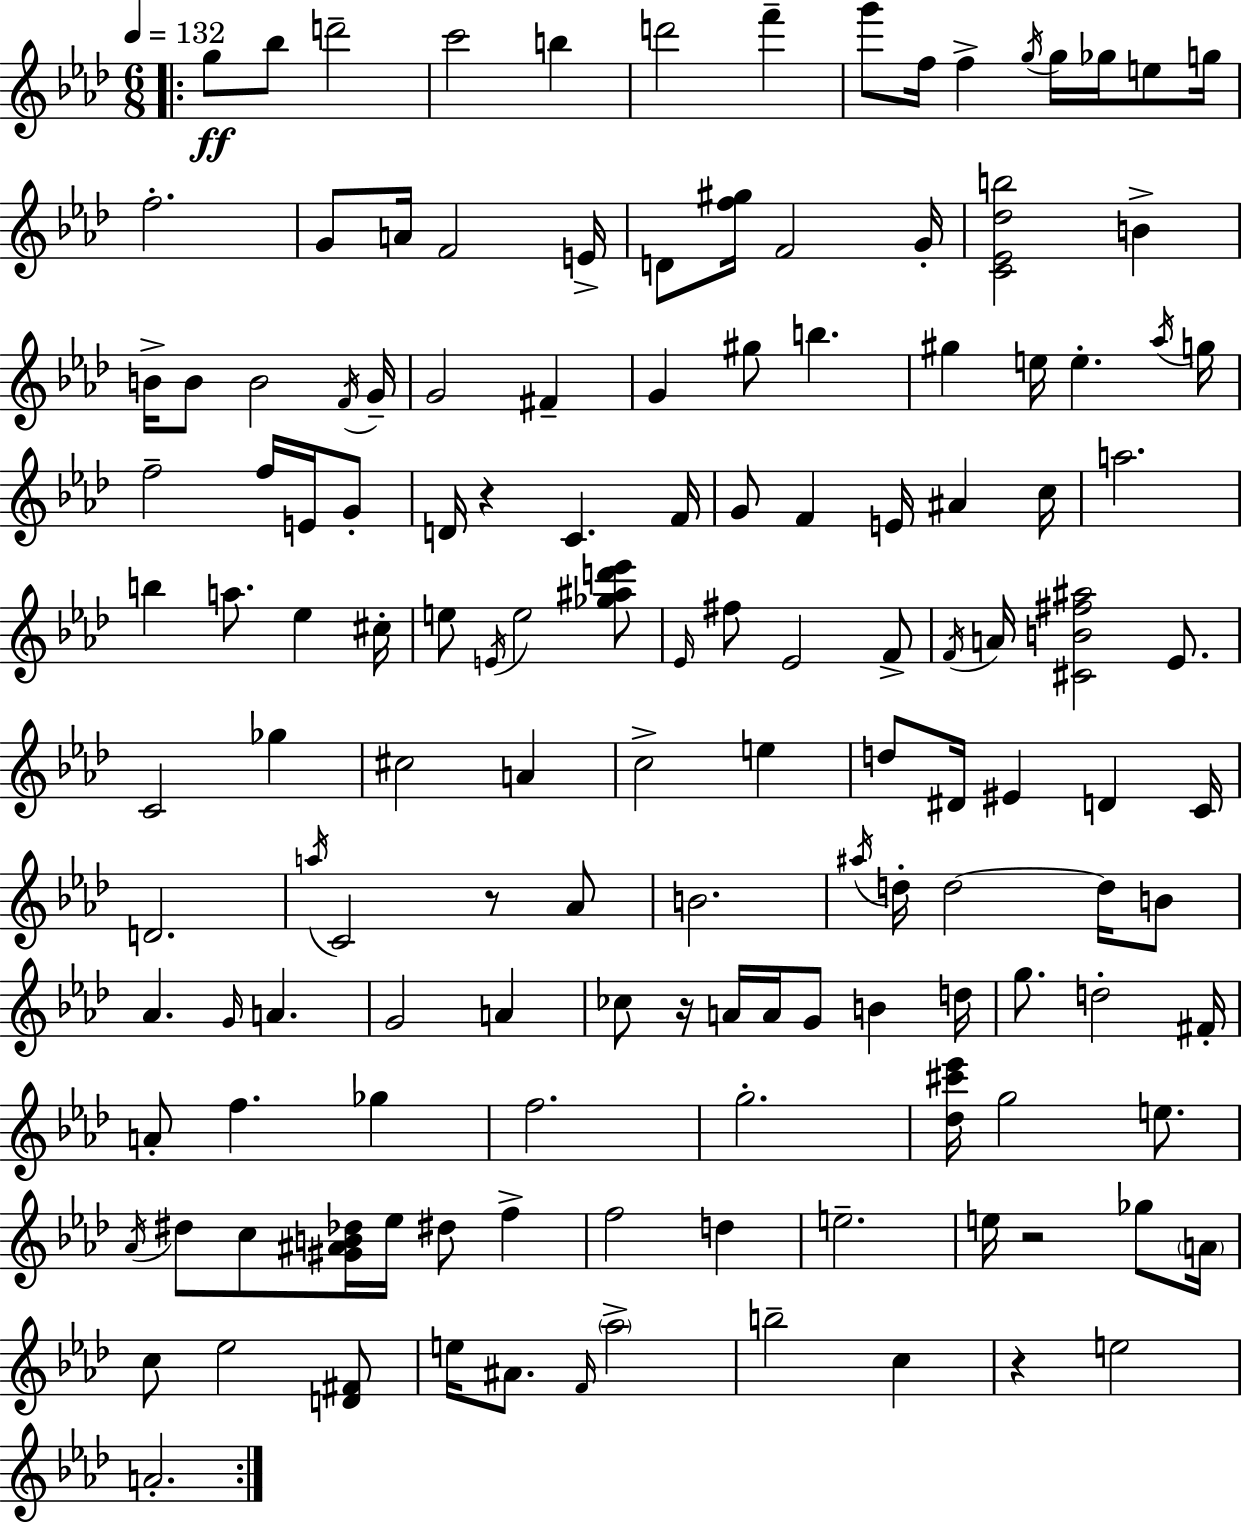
G5/e Bb5/e D6/h C6/h B5/q D6/h F6/q G6/e F5/s F5/q {G5/s} G5/s Gb5/s E5/e G5/s F5/h. G4/e A4/s F4/h E4/s D4/e [F5,G#5]/s F4/h G4/s [C4,Eb4,Db5,B5]/h B4/q B4/s B4/e B4/h {F4/s} G4/s G4/h F#4/q G4/q G#5/e B5/q. G#5/q E5/s E5/q. {Ab5/s} G5/s F5/h F5/s E4/s G4/e D4/s R/q C4/q. F4/s G4/e F4/q E4/s A#4/q C5/s A5/h. B5/q A5/e. Eb5/q C#5/s E5/e {E4/s} E5/h [Gb5,A#5,D6,Eb6]/e {Eb4/s} F#5/e Eb4/h F4/e {F4/s} A4/s [C#4,B4,F#5,A#5]/h Eb4/e. C4/h Gb5/q C#5/h A4/q C5/h E5/q D5/e D#4/s E#4/q D4/q C4/s D4/h. {A5/s} C4/h R/e Ab4/e B4/h. {A#5/s} D5/s D5/h D5/s B4/e Ab4/q. {G4/s} A4/q. G4/h A4/q Cb5/e R/s A4/s A4/s G4/e B4/q D5/s G5/e. D5/h F#4/s A4/e F5/q. Gb5/q F5/h. G5/h. [Db5,C#6,Eb6]/s G5/h E5/e. {Ab4/s} D#5/e C5/e [G#4,A#4,B4,Db5]/s Eb5/s D#5/e F5/q F5/h D5/q E5/h. E5/s R/h Gb5/e A4/s C5/e Eb5/h [D4,F#4]/e E5/s A#4/e. {F4/s} Ab5/h B5/h C5/q R/q E5/h A4/h.